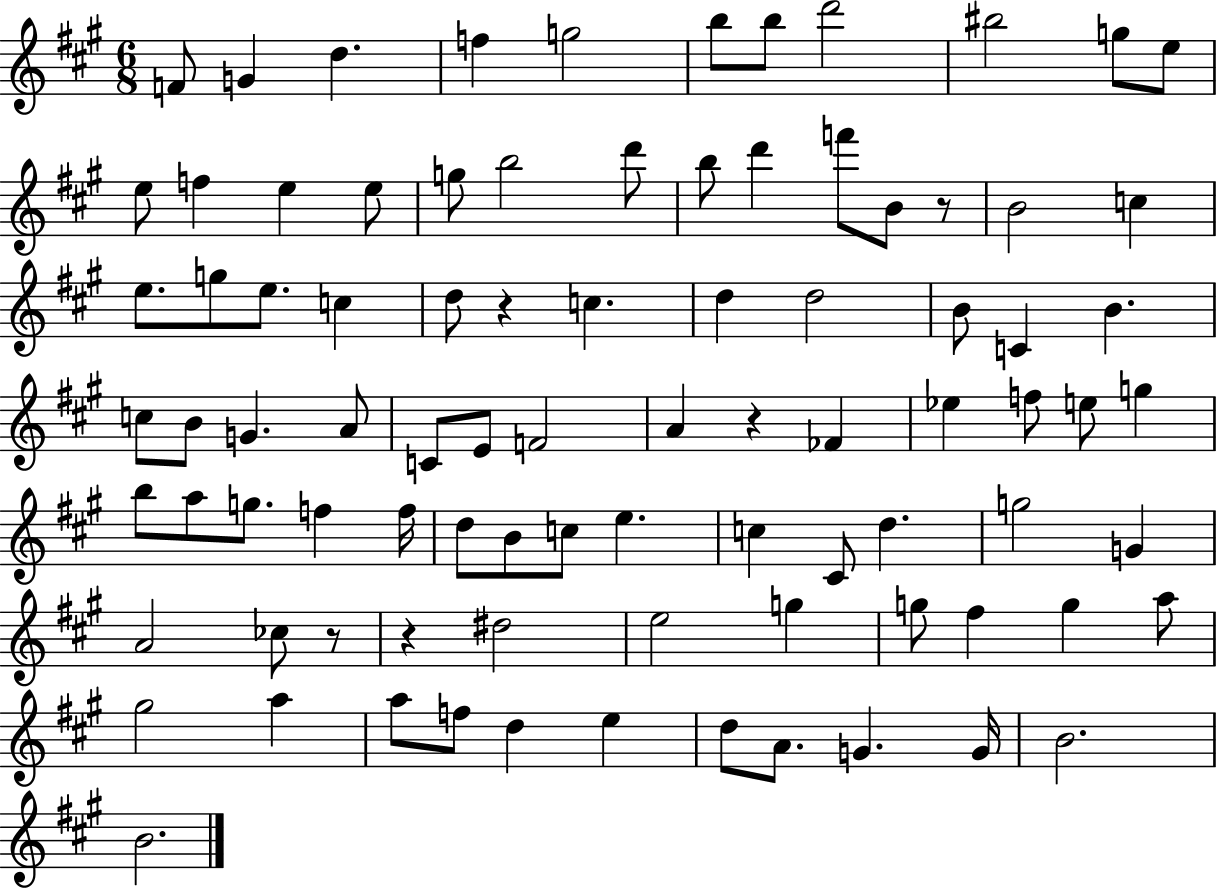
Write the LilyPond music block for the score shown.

{
  \clef treble
  \numericTimeSignature
  \time 6/8
  \key a \major
  f'8 g'4 d''4. | f''4 g''2 | b''8 b''8 d'''2 | bis''2 g''8 e''8 | \break e''8 f''4 e''4 e''8 | g''8 b''2 d'''8 | b''8 d'''4 f'''8 b'8 r8 | b'2 c''4 | \break e''8. g''8 e''8. c''4 | d''8 r4 c''4. | d''4 d''2 | b'8 c'4 b'4. | \break c''8 b'8 g'4. a'8 | c'8 e'8 f'2 | a'4 r4 fes'4 | ees''4 f''8 e''8 g''4 | \break b''8 a''8 g''8. f''4 f''16 | d''8 b'8 c''8 e''4. | c''4 cis'8 d''4. | g''2 g'4 | \break a'2 ces''8 r8 | r4 dis''2 | e''2 g''4 | g''8 fis''4 g''4 a''8 | \break gis''2 a''4 | a''8 f''8 d''4 e''4 | d''8 a'8. g'4. g'16 | b'2. | \break b'2. | \bar "|."
}